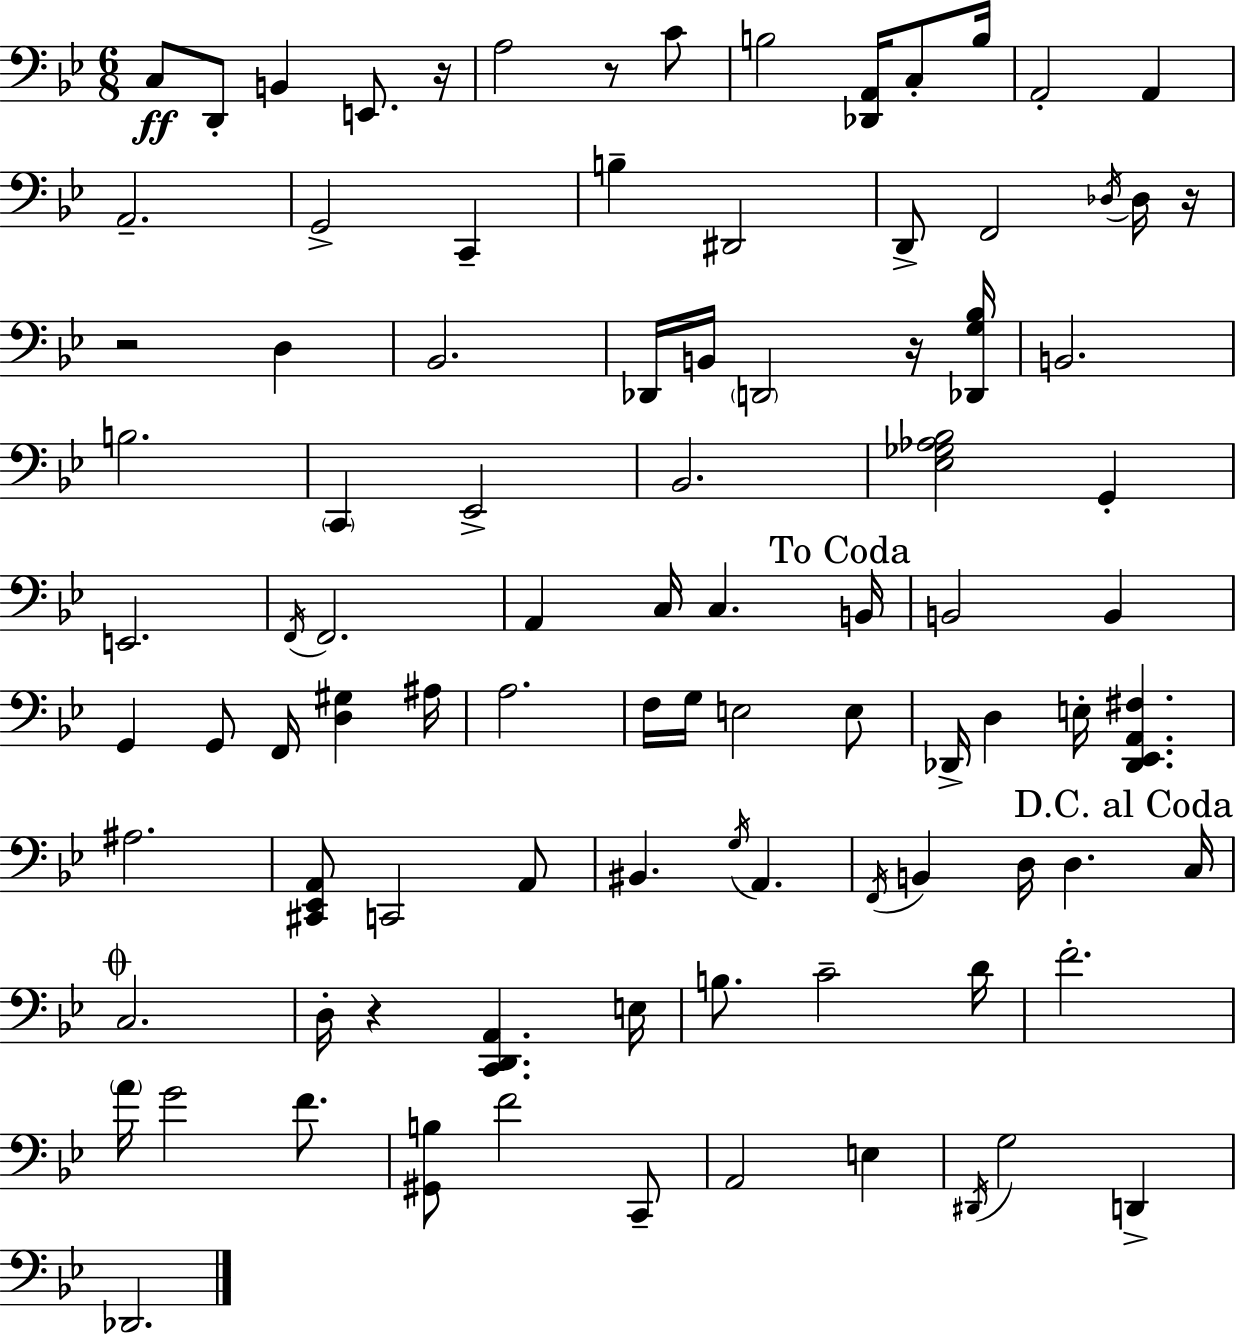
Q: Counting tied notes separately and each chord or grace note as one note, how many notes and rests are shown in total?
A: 95